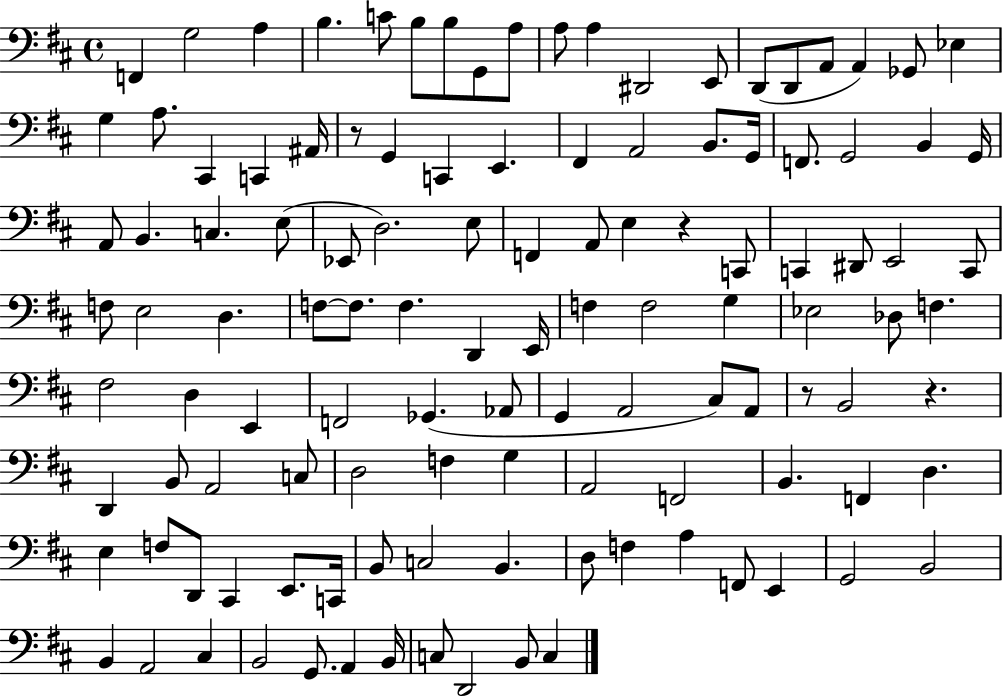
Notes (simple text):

F2/q G3/h A3/q B3/q. C4/e B3/e B3/e G2/e A3/e A3/e A3/q D#2/h E2/e D2/e D2/e A2/e A2/q Gb2/e Eb3/q G3/q A3/e. C#2/q C2/q A#2/s R/e G2/q C2/q E2/q. F#2/q A2/h B2/e. G2/s F2/e. G2/h B2/q G2/s A2/e B2/q. C3/q. E3/e Eb2/e D3/h. E3/e F2/q A2/e E3/q R/q C2/e C2/q D#2/e E2/h C2/e F3/e E3/h D3/q. F3/e F3/e. F3/q. D2/q E2/s F3/q F3/h G3/q Eb3/h Db3/e F3/q. F#3/h D3/q E2/q F2/h Gb2/q. Ab2/e G2/q A2/h C#3/e A2/e R/e B2/h R/q. D2/q B2/e A2/h C3/e D3/h F3/q G3/q A2/h F2/h B2/q. F2/q D3/q. E3/q F3/e D2/e C#2/q E2/e. C2/s B2/e C3/h B2/q. D3/e F3/q A3/q F2/e E2/q G2/h B2/h B2/q A2/h C#3/q B2/h G2/e. A2/q B2/s C3/e D2/h B2/e C3/q